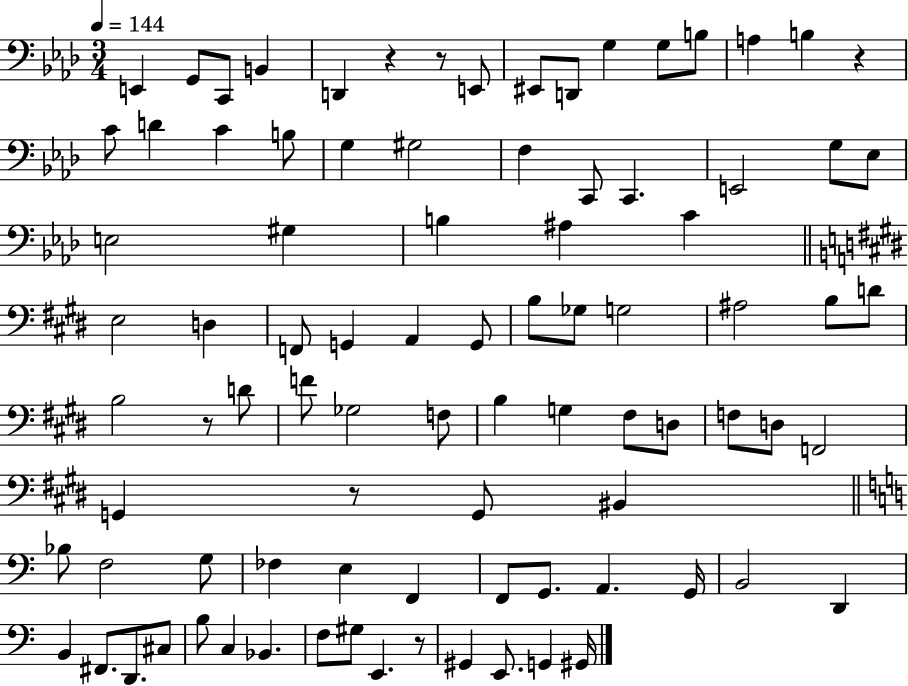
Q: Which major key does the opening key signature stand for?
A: Ab major